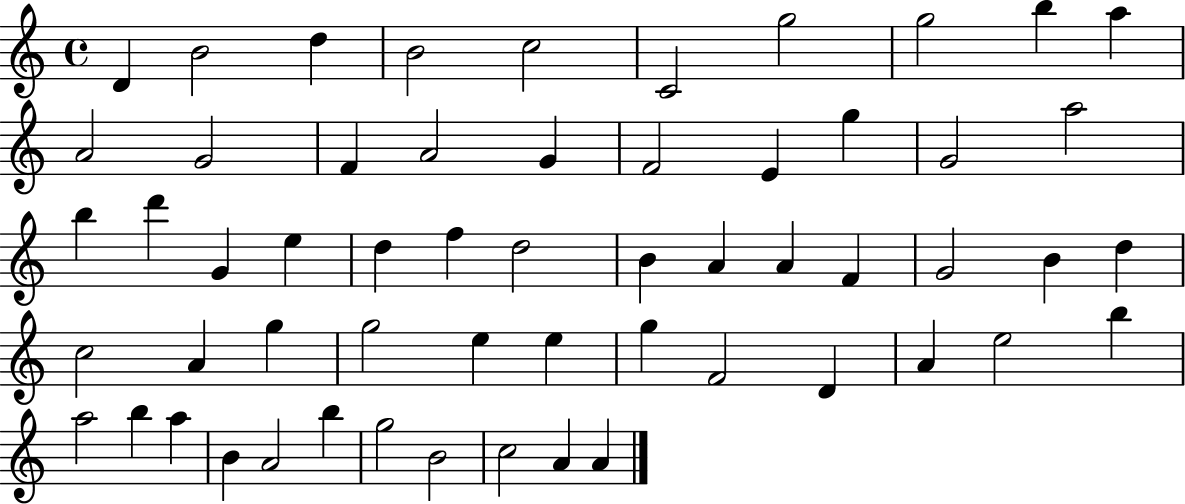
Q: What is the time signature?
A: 4/4